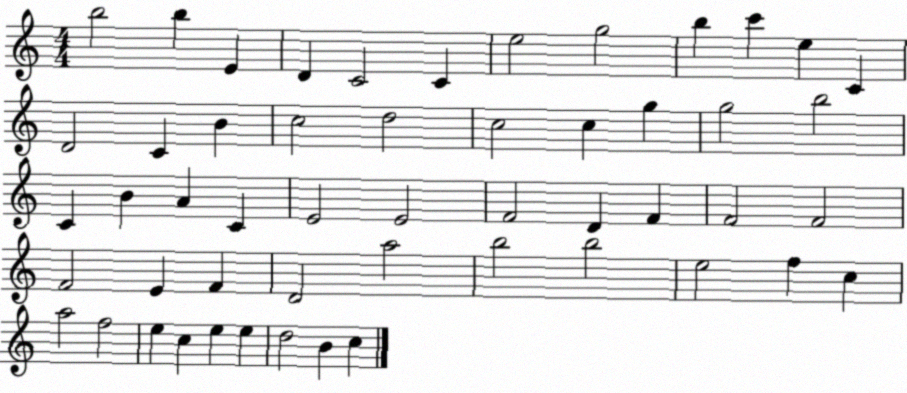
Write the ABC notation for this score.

X:1
T:
M:4/4
L:1/8
K:C
b4 b2 E2 | D2 C4 C2 | e4 g4 | b2 c'2 e2 C2 |
D4 C2 B2 | c4 d4 | c4 c2 g2 | g4 b4 |
C2 B2 A2 C2 | E4 E4 | F4 D2 F2 | F4 F4 |
F4 E2 F2 | D4 a4 | b4 b4 | e4 f2 c2 |
a4 f4 | e2 c2 e2 e2 | d4 B2 c2 |]